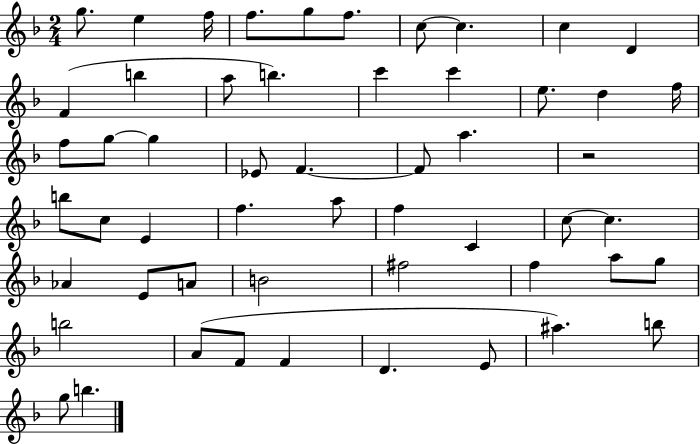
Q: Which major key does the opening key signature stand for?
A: F major